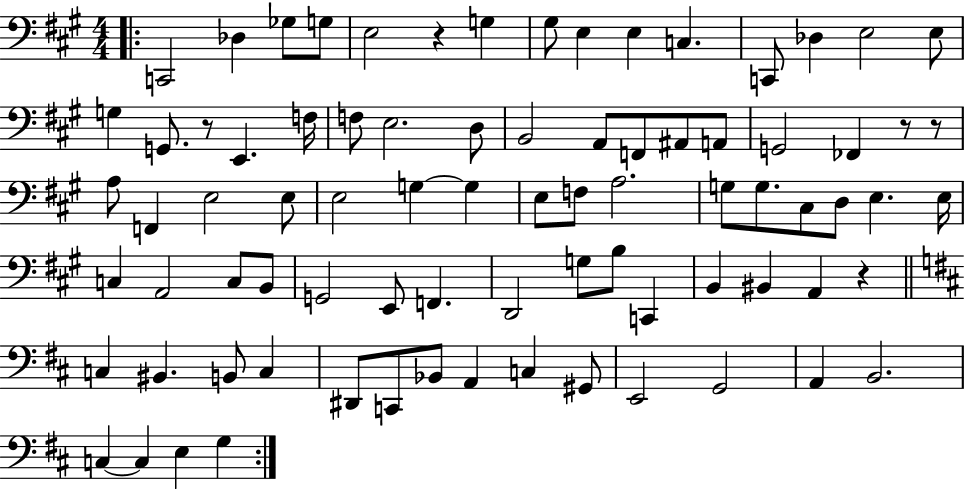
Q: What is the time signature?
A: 4/4